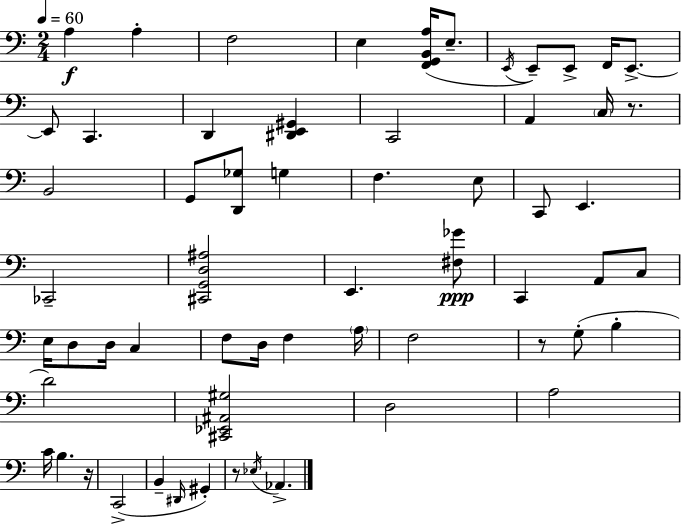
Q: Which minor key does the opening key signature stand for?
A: A minor